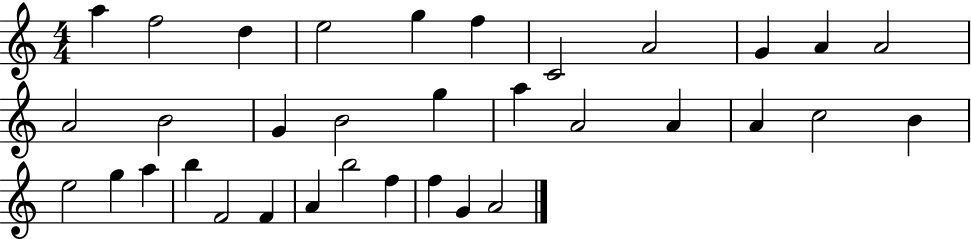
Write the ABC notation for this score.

X:1
T:
M:4/4
L:1/8
K:C
a2 f4 d2 | e4 g2 f2 | C4 A4 | G2 A2 A4 |
A4 B4 | G2 B4 g2 | a2 A4 A2 | A2 c4 B2 |
e4 g2 a2 | b2 F4 F2 | A2 b4 f2 | f2 G2 A4 |]